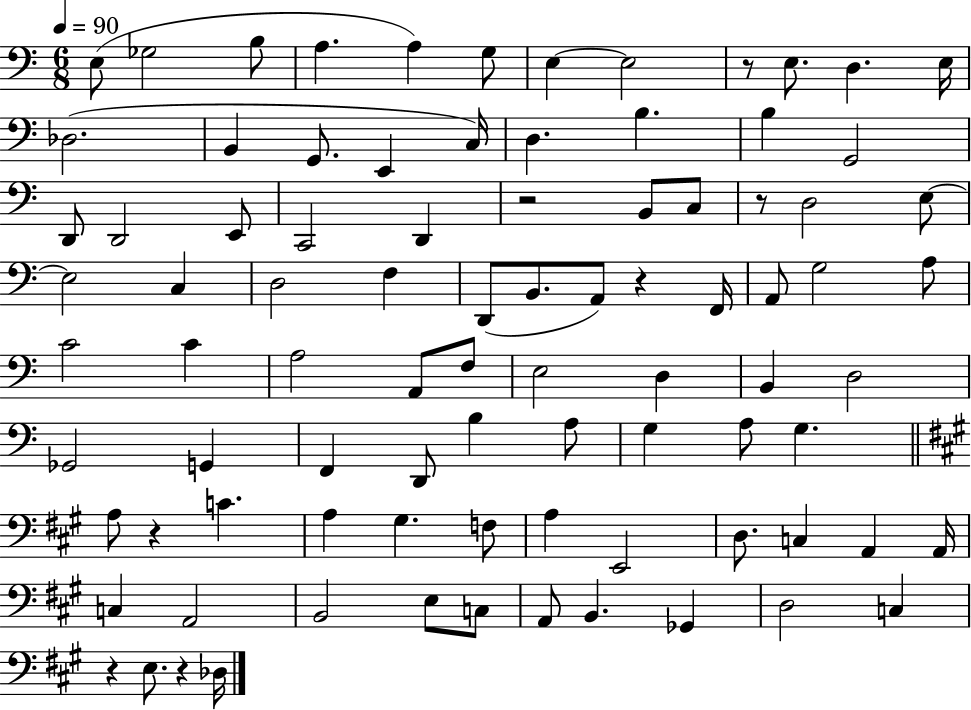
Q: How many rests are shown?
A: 7